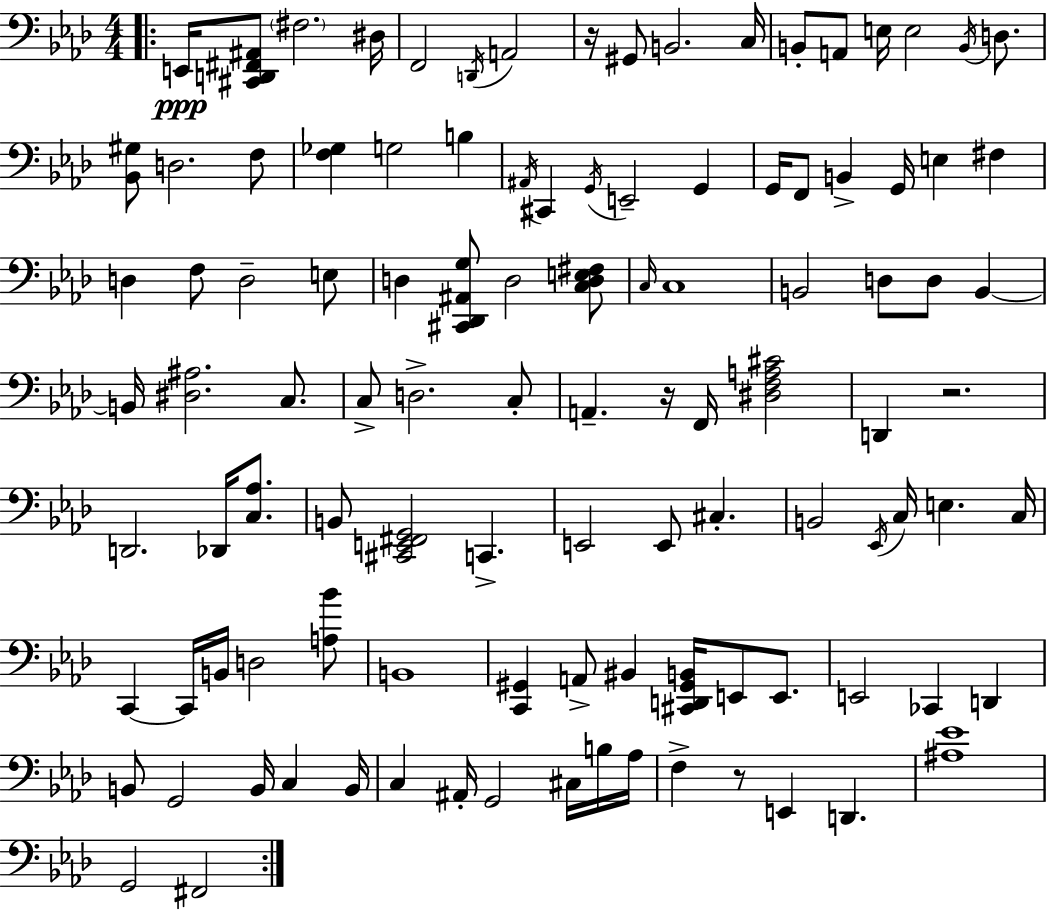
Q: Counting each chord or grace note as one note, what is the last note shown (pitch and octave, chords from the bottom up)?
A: F#2